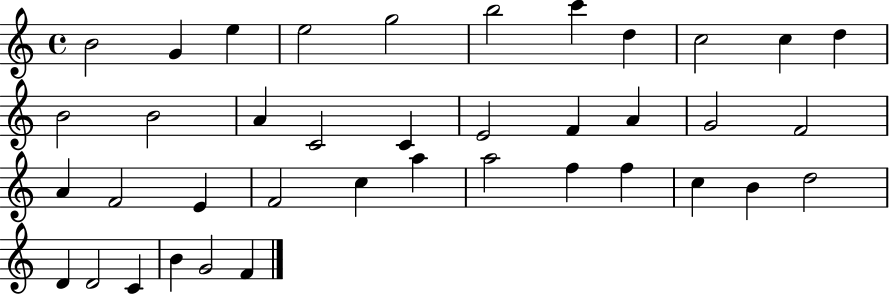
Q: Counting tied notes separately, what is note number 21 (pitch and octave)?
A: F4